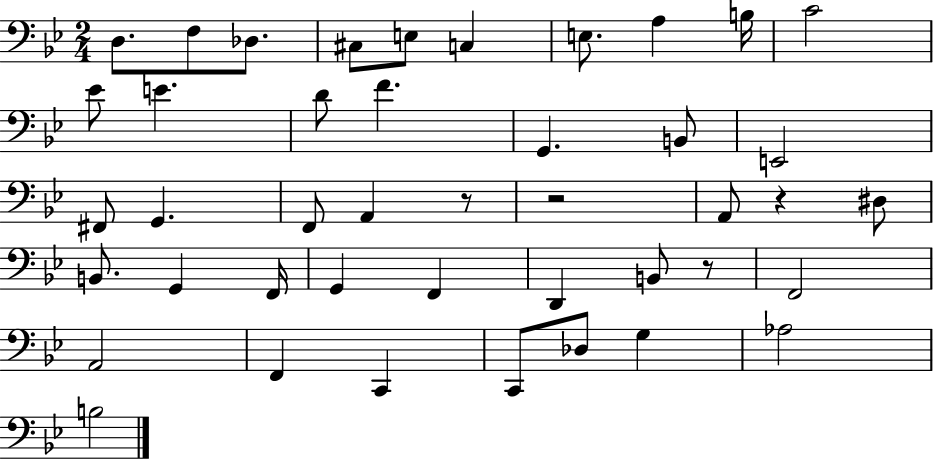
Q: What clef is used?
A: bass